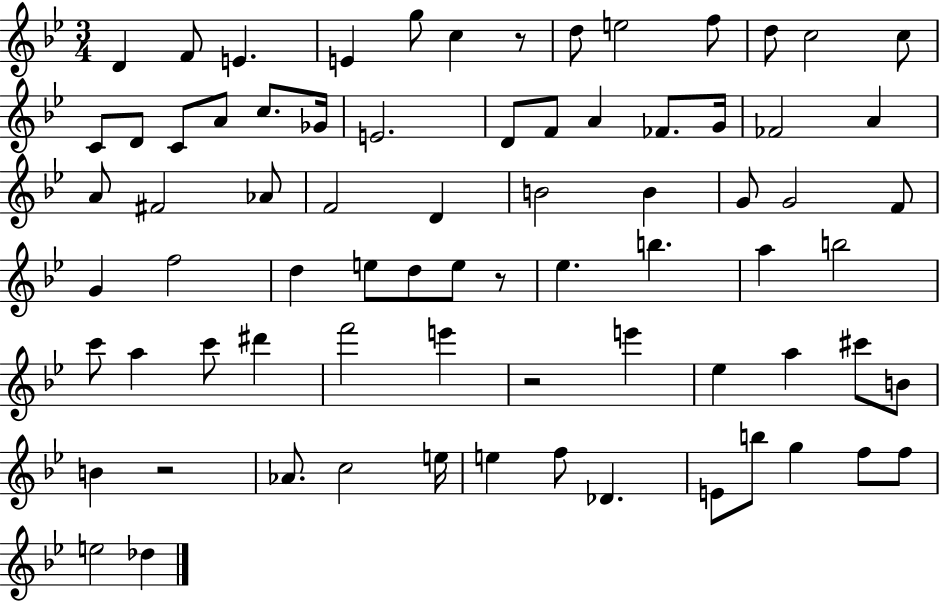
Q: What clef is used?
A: treble